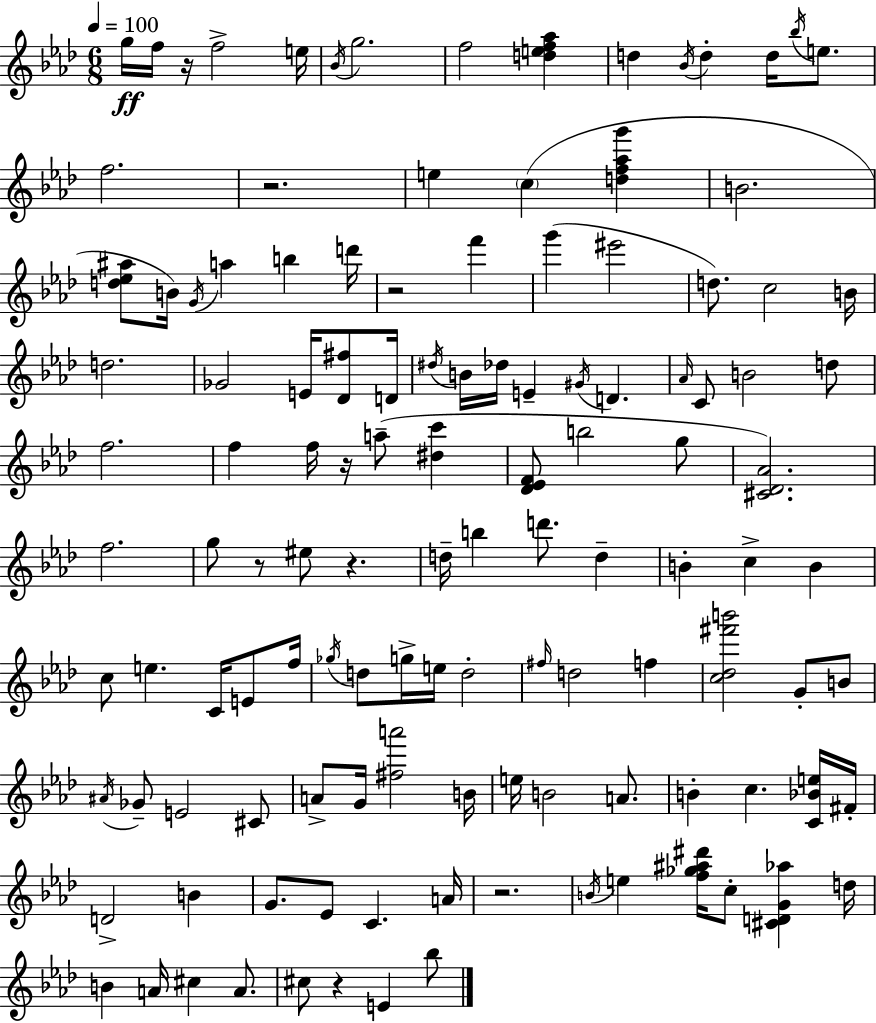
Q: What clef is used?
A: treble